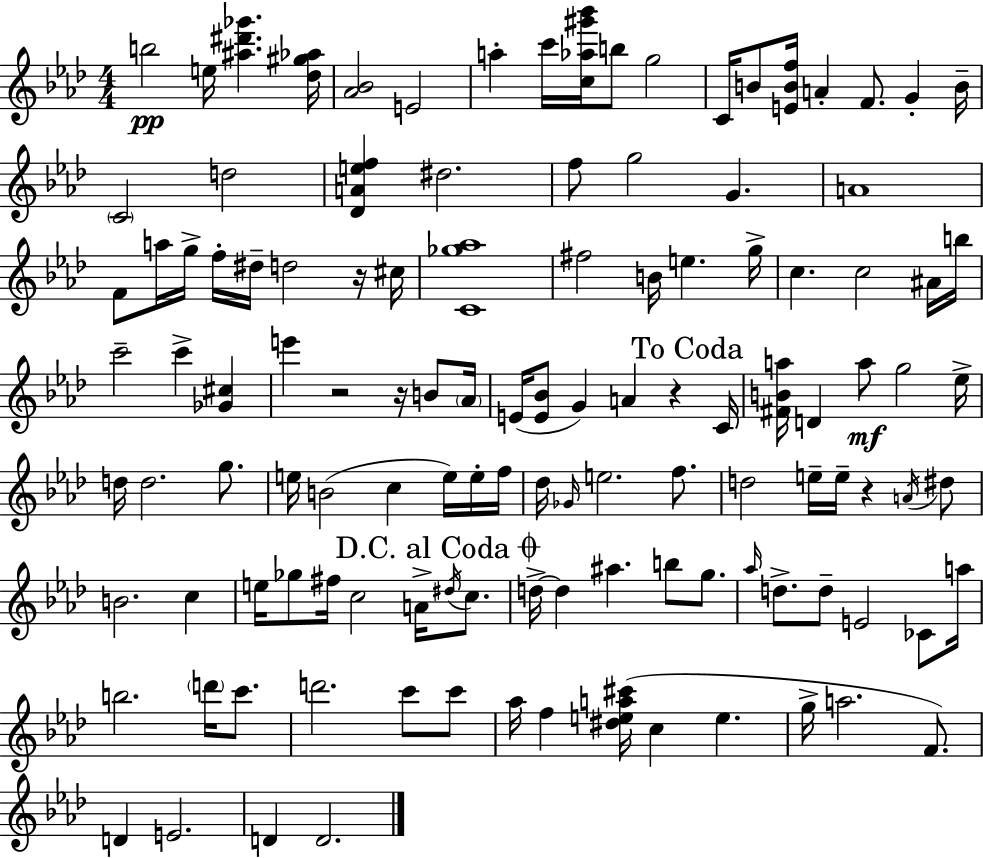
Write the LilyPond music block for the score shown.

{
  \clef treble
  \numericTimeSignature
  \time 4/4
  \key f \minor
  b''2\pp e''16 <ais'' dis''' ges'''>4. <des'' gis'' aes''>16 | <aes' bes'>2 e'2 | a''4-. c'''16 <c'' aes'' gis''' bes'''>16 b''8 g''2 | c'16 b'8 <e' b' f''>16 a'4-. f'8. g'4-. b'16-- | \break \parenthesize c'2 d''2 | <des' a' e'' f''>4 dis''2. | f''8 g''2 g'4. | a'1 | \break f'8 a''16 g''16-> f''16-. dis''16-- d''2 r16 cis''16 | <c' ges'' aes''>1 | fis''2 b'16 e''4. g''16-> | c''4. c''2 ais'16 b''16 | \break c'''2-- c'''4-> <ges' cis''>4 | e'''4 r2 r16 b'8 \parenthesize aes'16 | e'16( <e' bes'>8 g'4) a'4 r4 c'16 | \once \override Score.RehearsalMark.break-visibility = #begin-of-line-invisible \once \override Score.RehearsalMark.self-alignment-X = #RIGHT \mark "To Coda" <fis' b' a''>16 d'4 a''8\mf g''2 ees''16-> | \break d''16 d''2. g''8. | e''16 b'2( c''4 e''16) e''16-. f''16 | des''16 \grace { ges'16 } e''2. f''8. | d''2 e''16-- e''16-- r4 \acciaccatura { a'16 } dis''8 | \break b'2. c''4 | e''16 ges''8 fis''16 c''2 a'16-> \acciaccatura { dis''16 } c''8. | \once \override Score.RehearsalMark.break-visibility = #begin-of-line-invisible \once \override Score.RehearsalMark.self-alignment-X = #RIGHT \mark "D.C. al Coda" <>^\markup { \musicglyph "scripts.coda" } d''16->~ d''4 ais''4. b''8 g''8. | \grace { aes''16 } d''8.-> d''8-- e'2 ces'8 a''16 | \break b''2. \parenthesize d'''16 c'''8. | d'''2. c'''8 c'''8 | aes''16 f''4 <dis'' e'' a'' cis'''>16( c''4 e''4. | g''16-> a''2. f'8.) | \break d'4 e'2. | d'4 d'2. | \bar "|."
}